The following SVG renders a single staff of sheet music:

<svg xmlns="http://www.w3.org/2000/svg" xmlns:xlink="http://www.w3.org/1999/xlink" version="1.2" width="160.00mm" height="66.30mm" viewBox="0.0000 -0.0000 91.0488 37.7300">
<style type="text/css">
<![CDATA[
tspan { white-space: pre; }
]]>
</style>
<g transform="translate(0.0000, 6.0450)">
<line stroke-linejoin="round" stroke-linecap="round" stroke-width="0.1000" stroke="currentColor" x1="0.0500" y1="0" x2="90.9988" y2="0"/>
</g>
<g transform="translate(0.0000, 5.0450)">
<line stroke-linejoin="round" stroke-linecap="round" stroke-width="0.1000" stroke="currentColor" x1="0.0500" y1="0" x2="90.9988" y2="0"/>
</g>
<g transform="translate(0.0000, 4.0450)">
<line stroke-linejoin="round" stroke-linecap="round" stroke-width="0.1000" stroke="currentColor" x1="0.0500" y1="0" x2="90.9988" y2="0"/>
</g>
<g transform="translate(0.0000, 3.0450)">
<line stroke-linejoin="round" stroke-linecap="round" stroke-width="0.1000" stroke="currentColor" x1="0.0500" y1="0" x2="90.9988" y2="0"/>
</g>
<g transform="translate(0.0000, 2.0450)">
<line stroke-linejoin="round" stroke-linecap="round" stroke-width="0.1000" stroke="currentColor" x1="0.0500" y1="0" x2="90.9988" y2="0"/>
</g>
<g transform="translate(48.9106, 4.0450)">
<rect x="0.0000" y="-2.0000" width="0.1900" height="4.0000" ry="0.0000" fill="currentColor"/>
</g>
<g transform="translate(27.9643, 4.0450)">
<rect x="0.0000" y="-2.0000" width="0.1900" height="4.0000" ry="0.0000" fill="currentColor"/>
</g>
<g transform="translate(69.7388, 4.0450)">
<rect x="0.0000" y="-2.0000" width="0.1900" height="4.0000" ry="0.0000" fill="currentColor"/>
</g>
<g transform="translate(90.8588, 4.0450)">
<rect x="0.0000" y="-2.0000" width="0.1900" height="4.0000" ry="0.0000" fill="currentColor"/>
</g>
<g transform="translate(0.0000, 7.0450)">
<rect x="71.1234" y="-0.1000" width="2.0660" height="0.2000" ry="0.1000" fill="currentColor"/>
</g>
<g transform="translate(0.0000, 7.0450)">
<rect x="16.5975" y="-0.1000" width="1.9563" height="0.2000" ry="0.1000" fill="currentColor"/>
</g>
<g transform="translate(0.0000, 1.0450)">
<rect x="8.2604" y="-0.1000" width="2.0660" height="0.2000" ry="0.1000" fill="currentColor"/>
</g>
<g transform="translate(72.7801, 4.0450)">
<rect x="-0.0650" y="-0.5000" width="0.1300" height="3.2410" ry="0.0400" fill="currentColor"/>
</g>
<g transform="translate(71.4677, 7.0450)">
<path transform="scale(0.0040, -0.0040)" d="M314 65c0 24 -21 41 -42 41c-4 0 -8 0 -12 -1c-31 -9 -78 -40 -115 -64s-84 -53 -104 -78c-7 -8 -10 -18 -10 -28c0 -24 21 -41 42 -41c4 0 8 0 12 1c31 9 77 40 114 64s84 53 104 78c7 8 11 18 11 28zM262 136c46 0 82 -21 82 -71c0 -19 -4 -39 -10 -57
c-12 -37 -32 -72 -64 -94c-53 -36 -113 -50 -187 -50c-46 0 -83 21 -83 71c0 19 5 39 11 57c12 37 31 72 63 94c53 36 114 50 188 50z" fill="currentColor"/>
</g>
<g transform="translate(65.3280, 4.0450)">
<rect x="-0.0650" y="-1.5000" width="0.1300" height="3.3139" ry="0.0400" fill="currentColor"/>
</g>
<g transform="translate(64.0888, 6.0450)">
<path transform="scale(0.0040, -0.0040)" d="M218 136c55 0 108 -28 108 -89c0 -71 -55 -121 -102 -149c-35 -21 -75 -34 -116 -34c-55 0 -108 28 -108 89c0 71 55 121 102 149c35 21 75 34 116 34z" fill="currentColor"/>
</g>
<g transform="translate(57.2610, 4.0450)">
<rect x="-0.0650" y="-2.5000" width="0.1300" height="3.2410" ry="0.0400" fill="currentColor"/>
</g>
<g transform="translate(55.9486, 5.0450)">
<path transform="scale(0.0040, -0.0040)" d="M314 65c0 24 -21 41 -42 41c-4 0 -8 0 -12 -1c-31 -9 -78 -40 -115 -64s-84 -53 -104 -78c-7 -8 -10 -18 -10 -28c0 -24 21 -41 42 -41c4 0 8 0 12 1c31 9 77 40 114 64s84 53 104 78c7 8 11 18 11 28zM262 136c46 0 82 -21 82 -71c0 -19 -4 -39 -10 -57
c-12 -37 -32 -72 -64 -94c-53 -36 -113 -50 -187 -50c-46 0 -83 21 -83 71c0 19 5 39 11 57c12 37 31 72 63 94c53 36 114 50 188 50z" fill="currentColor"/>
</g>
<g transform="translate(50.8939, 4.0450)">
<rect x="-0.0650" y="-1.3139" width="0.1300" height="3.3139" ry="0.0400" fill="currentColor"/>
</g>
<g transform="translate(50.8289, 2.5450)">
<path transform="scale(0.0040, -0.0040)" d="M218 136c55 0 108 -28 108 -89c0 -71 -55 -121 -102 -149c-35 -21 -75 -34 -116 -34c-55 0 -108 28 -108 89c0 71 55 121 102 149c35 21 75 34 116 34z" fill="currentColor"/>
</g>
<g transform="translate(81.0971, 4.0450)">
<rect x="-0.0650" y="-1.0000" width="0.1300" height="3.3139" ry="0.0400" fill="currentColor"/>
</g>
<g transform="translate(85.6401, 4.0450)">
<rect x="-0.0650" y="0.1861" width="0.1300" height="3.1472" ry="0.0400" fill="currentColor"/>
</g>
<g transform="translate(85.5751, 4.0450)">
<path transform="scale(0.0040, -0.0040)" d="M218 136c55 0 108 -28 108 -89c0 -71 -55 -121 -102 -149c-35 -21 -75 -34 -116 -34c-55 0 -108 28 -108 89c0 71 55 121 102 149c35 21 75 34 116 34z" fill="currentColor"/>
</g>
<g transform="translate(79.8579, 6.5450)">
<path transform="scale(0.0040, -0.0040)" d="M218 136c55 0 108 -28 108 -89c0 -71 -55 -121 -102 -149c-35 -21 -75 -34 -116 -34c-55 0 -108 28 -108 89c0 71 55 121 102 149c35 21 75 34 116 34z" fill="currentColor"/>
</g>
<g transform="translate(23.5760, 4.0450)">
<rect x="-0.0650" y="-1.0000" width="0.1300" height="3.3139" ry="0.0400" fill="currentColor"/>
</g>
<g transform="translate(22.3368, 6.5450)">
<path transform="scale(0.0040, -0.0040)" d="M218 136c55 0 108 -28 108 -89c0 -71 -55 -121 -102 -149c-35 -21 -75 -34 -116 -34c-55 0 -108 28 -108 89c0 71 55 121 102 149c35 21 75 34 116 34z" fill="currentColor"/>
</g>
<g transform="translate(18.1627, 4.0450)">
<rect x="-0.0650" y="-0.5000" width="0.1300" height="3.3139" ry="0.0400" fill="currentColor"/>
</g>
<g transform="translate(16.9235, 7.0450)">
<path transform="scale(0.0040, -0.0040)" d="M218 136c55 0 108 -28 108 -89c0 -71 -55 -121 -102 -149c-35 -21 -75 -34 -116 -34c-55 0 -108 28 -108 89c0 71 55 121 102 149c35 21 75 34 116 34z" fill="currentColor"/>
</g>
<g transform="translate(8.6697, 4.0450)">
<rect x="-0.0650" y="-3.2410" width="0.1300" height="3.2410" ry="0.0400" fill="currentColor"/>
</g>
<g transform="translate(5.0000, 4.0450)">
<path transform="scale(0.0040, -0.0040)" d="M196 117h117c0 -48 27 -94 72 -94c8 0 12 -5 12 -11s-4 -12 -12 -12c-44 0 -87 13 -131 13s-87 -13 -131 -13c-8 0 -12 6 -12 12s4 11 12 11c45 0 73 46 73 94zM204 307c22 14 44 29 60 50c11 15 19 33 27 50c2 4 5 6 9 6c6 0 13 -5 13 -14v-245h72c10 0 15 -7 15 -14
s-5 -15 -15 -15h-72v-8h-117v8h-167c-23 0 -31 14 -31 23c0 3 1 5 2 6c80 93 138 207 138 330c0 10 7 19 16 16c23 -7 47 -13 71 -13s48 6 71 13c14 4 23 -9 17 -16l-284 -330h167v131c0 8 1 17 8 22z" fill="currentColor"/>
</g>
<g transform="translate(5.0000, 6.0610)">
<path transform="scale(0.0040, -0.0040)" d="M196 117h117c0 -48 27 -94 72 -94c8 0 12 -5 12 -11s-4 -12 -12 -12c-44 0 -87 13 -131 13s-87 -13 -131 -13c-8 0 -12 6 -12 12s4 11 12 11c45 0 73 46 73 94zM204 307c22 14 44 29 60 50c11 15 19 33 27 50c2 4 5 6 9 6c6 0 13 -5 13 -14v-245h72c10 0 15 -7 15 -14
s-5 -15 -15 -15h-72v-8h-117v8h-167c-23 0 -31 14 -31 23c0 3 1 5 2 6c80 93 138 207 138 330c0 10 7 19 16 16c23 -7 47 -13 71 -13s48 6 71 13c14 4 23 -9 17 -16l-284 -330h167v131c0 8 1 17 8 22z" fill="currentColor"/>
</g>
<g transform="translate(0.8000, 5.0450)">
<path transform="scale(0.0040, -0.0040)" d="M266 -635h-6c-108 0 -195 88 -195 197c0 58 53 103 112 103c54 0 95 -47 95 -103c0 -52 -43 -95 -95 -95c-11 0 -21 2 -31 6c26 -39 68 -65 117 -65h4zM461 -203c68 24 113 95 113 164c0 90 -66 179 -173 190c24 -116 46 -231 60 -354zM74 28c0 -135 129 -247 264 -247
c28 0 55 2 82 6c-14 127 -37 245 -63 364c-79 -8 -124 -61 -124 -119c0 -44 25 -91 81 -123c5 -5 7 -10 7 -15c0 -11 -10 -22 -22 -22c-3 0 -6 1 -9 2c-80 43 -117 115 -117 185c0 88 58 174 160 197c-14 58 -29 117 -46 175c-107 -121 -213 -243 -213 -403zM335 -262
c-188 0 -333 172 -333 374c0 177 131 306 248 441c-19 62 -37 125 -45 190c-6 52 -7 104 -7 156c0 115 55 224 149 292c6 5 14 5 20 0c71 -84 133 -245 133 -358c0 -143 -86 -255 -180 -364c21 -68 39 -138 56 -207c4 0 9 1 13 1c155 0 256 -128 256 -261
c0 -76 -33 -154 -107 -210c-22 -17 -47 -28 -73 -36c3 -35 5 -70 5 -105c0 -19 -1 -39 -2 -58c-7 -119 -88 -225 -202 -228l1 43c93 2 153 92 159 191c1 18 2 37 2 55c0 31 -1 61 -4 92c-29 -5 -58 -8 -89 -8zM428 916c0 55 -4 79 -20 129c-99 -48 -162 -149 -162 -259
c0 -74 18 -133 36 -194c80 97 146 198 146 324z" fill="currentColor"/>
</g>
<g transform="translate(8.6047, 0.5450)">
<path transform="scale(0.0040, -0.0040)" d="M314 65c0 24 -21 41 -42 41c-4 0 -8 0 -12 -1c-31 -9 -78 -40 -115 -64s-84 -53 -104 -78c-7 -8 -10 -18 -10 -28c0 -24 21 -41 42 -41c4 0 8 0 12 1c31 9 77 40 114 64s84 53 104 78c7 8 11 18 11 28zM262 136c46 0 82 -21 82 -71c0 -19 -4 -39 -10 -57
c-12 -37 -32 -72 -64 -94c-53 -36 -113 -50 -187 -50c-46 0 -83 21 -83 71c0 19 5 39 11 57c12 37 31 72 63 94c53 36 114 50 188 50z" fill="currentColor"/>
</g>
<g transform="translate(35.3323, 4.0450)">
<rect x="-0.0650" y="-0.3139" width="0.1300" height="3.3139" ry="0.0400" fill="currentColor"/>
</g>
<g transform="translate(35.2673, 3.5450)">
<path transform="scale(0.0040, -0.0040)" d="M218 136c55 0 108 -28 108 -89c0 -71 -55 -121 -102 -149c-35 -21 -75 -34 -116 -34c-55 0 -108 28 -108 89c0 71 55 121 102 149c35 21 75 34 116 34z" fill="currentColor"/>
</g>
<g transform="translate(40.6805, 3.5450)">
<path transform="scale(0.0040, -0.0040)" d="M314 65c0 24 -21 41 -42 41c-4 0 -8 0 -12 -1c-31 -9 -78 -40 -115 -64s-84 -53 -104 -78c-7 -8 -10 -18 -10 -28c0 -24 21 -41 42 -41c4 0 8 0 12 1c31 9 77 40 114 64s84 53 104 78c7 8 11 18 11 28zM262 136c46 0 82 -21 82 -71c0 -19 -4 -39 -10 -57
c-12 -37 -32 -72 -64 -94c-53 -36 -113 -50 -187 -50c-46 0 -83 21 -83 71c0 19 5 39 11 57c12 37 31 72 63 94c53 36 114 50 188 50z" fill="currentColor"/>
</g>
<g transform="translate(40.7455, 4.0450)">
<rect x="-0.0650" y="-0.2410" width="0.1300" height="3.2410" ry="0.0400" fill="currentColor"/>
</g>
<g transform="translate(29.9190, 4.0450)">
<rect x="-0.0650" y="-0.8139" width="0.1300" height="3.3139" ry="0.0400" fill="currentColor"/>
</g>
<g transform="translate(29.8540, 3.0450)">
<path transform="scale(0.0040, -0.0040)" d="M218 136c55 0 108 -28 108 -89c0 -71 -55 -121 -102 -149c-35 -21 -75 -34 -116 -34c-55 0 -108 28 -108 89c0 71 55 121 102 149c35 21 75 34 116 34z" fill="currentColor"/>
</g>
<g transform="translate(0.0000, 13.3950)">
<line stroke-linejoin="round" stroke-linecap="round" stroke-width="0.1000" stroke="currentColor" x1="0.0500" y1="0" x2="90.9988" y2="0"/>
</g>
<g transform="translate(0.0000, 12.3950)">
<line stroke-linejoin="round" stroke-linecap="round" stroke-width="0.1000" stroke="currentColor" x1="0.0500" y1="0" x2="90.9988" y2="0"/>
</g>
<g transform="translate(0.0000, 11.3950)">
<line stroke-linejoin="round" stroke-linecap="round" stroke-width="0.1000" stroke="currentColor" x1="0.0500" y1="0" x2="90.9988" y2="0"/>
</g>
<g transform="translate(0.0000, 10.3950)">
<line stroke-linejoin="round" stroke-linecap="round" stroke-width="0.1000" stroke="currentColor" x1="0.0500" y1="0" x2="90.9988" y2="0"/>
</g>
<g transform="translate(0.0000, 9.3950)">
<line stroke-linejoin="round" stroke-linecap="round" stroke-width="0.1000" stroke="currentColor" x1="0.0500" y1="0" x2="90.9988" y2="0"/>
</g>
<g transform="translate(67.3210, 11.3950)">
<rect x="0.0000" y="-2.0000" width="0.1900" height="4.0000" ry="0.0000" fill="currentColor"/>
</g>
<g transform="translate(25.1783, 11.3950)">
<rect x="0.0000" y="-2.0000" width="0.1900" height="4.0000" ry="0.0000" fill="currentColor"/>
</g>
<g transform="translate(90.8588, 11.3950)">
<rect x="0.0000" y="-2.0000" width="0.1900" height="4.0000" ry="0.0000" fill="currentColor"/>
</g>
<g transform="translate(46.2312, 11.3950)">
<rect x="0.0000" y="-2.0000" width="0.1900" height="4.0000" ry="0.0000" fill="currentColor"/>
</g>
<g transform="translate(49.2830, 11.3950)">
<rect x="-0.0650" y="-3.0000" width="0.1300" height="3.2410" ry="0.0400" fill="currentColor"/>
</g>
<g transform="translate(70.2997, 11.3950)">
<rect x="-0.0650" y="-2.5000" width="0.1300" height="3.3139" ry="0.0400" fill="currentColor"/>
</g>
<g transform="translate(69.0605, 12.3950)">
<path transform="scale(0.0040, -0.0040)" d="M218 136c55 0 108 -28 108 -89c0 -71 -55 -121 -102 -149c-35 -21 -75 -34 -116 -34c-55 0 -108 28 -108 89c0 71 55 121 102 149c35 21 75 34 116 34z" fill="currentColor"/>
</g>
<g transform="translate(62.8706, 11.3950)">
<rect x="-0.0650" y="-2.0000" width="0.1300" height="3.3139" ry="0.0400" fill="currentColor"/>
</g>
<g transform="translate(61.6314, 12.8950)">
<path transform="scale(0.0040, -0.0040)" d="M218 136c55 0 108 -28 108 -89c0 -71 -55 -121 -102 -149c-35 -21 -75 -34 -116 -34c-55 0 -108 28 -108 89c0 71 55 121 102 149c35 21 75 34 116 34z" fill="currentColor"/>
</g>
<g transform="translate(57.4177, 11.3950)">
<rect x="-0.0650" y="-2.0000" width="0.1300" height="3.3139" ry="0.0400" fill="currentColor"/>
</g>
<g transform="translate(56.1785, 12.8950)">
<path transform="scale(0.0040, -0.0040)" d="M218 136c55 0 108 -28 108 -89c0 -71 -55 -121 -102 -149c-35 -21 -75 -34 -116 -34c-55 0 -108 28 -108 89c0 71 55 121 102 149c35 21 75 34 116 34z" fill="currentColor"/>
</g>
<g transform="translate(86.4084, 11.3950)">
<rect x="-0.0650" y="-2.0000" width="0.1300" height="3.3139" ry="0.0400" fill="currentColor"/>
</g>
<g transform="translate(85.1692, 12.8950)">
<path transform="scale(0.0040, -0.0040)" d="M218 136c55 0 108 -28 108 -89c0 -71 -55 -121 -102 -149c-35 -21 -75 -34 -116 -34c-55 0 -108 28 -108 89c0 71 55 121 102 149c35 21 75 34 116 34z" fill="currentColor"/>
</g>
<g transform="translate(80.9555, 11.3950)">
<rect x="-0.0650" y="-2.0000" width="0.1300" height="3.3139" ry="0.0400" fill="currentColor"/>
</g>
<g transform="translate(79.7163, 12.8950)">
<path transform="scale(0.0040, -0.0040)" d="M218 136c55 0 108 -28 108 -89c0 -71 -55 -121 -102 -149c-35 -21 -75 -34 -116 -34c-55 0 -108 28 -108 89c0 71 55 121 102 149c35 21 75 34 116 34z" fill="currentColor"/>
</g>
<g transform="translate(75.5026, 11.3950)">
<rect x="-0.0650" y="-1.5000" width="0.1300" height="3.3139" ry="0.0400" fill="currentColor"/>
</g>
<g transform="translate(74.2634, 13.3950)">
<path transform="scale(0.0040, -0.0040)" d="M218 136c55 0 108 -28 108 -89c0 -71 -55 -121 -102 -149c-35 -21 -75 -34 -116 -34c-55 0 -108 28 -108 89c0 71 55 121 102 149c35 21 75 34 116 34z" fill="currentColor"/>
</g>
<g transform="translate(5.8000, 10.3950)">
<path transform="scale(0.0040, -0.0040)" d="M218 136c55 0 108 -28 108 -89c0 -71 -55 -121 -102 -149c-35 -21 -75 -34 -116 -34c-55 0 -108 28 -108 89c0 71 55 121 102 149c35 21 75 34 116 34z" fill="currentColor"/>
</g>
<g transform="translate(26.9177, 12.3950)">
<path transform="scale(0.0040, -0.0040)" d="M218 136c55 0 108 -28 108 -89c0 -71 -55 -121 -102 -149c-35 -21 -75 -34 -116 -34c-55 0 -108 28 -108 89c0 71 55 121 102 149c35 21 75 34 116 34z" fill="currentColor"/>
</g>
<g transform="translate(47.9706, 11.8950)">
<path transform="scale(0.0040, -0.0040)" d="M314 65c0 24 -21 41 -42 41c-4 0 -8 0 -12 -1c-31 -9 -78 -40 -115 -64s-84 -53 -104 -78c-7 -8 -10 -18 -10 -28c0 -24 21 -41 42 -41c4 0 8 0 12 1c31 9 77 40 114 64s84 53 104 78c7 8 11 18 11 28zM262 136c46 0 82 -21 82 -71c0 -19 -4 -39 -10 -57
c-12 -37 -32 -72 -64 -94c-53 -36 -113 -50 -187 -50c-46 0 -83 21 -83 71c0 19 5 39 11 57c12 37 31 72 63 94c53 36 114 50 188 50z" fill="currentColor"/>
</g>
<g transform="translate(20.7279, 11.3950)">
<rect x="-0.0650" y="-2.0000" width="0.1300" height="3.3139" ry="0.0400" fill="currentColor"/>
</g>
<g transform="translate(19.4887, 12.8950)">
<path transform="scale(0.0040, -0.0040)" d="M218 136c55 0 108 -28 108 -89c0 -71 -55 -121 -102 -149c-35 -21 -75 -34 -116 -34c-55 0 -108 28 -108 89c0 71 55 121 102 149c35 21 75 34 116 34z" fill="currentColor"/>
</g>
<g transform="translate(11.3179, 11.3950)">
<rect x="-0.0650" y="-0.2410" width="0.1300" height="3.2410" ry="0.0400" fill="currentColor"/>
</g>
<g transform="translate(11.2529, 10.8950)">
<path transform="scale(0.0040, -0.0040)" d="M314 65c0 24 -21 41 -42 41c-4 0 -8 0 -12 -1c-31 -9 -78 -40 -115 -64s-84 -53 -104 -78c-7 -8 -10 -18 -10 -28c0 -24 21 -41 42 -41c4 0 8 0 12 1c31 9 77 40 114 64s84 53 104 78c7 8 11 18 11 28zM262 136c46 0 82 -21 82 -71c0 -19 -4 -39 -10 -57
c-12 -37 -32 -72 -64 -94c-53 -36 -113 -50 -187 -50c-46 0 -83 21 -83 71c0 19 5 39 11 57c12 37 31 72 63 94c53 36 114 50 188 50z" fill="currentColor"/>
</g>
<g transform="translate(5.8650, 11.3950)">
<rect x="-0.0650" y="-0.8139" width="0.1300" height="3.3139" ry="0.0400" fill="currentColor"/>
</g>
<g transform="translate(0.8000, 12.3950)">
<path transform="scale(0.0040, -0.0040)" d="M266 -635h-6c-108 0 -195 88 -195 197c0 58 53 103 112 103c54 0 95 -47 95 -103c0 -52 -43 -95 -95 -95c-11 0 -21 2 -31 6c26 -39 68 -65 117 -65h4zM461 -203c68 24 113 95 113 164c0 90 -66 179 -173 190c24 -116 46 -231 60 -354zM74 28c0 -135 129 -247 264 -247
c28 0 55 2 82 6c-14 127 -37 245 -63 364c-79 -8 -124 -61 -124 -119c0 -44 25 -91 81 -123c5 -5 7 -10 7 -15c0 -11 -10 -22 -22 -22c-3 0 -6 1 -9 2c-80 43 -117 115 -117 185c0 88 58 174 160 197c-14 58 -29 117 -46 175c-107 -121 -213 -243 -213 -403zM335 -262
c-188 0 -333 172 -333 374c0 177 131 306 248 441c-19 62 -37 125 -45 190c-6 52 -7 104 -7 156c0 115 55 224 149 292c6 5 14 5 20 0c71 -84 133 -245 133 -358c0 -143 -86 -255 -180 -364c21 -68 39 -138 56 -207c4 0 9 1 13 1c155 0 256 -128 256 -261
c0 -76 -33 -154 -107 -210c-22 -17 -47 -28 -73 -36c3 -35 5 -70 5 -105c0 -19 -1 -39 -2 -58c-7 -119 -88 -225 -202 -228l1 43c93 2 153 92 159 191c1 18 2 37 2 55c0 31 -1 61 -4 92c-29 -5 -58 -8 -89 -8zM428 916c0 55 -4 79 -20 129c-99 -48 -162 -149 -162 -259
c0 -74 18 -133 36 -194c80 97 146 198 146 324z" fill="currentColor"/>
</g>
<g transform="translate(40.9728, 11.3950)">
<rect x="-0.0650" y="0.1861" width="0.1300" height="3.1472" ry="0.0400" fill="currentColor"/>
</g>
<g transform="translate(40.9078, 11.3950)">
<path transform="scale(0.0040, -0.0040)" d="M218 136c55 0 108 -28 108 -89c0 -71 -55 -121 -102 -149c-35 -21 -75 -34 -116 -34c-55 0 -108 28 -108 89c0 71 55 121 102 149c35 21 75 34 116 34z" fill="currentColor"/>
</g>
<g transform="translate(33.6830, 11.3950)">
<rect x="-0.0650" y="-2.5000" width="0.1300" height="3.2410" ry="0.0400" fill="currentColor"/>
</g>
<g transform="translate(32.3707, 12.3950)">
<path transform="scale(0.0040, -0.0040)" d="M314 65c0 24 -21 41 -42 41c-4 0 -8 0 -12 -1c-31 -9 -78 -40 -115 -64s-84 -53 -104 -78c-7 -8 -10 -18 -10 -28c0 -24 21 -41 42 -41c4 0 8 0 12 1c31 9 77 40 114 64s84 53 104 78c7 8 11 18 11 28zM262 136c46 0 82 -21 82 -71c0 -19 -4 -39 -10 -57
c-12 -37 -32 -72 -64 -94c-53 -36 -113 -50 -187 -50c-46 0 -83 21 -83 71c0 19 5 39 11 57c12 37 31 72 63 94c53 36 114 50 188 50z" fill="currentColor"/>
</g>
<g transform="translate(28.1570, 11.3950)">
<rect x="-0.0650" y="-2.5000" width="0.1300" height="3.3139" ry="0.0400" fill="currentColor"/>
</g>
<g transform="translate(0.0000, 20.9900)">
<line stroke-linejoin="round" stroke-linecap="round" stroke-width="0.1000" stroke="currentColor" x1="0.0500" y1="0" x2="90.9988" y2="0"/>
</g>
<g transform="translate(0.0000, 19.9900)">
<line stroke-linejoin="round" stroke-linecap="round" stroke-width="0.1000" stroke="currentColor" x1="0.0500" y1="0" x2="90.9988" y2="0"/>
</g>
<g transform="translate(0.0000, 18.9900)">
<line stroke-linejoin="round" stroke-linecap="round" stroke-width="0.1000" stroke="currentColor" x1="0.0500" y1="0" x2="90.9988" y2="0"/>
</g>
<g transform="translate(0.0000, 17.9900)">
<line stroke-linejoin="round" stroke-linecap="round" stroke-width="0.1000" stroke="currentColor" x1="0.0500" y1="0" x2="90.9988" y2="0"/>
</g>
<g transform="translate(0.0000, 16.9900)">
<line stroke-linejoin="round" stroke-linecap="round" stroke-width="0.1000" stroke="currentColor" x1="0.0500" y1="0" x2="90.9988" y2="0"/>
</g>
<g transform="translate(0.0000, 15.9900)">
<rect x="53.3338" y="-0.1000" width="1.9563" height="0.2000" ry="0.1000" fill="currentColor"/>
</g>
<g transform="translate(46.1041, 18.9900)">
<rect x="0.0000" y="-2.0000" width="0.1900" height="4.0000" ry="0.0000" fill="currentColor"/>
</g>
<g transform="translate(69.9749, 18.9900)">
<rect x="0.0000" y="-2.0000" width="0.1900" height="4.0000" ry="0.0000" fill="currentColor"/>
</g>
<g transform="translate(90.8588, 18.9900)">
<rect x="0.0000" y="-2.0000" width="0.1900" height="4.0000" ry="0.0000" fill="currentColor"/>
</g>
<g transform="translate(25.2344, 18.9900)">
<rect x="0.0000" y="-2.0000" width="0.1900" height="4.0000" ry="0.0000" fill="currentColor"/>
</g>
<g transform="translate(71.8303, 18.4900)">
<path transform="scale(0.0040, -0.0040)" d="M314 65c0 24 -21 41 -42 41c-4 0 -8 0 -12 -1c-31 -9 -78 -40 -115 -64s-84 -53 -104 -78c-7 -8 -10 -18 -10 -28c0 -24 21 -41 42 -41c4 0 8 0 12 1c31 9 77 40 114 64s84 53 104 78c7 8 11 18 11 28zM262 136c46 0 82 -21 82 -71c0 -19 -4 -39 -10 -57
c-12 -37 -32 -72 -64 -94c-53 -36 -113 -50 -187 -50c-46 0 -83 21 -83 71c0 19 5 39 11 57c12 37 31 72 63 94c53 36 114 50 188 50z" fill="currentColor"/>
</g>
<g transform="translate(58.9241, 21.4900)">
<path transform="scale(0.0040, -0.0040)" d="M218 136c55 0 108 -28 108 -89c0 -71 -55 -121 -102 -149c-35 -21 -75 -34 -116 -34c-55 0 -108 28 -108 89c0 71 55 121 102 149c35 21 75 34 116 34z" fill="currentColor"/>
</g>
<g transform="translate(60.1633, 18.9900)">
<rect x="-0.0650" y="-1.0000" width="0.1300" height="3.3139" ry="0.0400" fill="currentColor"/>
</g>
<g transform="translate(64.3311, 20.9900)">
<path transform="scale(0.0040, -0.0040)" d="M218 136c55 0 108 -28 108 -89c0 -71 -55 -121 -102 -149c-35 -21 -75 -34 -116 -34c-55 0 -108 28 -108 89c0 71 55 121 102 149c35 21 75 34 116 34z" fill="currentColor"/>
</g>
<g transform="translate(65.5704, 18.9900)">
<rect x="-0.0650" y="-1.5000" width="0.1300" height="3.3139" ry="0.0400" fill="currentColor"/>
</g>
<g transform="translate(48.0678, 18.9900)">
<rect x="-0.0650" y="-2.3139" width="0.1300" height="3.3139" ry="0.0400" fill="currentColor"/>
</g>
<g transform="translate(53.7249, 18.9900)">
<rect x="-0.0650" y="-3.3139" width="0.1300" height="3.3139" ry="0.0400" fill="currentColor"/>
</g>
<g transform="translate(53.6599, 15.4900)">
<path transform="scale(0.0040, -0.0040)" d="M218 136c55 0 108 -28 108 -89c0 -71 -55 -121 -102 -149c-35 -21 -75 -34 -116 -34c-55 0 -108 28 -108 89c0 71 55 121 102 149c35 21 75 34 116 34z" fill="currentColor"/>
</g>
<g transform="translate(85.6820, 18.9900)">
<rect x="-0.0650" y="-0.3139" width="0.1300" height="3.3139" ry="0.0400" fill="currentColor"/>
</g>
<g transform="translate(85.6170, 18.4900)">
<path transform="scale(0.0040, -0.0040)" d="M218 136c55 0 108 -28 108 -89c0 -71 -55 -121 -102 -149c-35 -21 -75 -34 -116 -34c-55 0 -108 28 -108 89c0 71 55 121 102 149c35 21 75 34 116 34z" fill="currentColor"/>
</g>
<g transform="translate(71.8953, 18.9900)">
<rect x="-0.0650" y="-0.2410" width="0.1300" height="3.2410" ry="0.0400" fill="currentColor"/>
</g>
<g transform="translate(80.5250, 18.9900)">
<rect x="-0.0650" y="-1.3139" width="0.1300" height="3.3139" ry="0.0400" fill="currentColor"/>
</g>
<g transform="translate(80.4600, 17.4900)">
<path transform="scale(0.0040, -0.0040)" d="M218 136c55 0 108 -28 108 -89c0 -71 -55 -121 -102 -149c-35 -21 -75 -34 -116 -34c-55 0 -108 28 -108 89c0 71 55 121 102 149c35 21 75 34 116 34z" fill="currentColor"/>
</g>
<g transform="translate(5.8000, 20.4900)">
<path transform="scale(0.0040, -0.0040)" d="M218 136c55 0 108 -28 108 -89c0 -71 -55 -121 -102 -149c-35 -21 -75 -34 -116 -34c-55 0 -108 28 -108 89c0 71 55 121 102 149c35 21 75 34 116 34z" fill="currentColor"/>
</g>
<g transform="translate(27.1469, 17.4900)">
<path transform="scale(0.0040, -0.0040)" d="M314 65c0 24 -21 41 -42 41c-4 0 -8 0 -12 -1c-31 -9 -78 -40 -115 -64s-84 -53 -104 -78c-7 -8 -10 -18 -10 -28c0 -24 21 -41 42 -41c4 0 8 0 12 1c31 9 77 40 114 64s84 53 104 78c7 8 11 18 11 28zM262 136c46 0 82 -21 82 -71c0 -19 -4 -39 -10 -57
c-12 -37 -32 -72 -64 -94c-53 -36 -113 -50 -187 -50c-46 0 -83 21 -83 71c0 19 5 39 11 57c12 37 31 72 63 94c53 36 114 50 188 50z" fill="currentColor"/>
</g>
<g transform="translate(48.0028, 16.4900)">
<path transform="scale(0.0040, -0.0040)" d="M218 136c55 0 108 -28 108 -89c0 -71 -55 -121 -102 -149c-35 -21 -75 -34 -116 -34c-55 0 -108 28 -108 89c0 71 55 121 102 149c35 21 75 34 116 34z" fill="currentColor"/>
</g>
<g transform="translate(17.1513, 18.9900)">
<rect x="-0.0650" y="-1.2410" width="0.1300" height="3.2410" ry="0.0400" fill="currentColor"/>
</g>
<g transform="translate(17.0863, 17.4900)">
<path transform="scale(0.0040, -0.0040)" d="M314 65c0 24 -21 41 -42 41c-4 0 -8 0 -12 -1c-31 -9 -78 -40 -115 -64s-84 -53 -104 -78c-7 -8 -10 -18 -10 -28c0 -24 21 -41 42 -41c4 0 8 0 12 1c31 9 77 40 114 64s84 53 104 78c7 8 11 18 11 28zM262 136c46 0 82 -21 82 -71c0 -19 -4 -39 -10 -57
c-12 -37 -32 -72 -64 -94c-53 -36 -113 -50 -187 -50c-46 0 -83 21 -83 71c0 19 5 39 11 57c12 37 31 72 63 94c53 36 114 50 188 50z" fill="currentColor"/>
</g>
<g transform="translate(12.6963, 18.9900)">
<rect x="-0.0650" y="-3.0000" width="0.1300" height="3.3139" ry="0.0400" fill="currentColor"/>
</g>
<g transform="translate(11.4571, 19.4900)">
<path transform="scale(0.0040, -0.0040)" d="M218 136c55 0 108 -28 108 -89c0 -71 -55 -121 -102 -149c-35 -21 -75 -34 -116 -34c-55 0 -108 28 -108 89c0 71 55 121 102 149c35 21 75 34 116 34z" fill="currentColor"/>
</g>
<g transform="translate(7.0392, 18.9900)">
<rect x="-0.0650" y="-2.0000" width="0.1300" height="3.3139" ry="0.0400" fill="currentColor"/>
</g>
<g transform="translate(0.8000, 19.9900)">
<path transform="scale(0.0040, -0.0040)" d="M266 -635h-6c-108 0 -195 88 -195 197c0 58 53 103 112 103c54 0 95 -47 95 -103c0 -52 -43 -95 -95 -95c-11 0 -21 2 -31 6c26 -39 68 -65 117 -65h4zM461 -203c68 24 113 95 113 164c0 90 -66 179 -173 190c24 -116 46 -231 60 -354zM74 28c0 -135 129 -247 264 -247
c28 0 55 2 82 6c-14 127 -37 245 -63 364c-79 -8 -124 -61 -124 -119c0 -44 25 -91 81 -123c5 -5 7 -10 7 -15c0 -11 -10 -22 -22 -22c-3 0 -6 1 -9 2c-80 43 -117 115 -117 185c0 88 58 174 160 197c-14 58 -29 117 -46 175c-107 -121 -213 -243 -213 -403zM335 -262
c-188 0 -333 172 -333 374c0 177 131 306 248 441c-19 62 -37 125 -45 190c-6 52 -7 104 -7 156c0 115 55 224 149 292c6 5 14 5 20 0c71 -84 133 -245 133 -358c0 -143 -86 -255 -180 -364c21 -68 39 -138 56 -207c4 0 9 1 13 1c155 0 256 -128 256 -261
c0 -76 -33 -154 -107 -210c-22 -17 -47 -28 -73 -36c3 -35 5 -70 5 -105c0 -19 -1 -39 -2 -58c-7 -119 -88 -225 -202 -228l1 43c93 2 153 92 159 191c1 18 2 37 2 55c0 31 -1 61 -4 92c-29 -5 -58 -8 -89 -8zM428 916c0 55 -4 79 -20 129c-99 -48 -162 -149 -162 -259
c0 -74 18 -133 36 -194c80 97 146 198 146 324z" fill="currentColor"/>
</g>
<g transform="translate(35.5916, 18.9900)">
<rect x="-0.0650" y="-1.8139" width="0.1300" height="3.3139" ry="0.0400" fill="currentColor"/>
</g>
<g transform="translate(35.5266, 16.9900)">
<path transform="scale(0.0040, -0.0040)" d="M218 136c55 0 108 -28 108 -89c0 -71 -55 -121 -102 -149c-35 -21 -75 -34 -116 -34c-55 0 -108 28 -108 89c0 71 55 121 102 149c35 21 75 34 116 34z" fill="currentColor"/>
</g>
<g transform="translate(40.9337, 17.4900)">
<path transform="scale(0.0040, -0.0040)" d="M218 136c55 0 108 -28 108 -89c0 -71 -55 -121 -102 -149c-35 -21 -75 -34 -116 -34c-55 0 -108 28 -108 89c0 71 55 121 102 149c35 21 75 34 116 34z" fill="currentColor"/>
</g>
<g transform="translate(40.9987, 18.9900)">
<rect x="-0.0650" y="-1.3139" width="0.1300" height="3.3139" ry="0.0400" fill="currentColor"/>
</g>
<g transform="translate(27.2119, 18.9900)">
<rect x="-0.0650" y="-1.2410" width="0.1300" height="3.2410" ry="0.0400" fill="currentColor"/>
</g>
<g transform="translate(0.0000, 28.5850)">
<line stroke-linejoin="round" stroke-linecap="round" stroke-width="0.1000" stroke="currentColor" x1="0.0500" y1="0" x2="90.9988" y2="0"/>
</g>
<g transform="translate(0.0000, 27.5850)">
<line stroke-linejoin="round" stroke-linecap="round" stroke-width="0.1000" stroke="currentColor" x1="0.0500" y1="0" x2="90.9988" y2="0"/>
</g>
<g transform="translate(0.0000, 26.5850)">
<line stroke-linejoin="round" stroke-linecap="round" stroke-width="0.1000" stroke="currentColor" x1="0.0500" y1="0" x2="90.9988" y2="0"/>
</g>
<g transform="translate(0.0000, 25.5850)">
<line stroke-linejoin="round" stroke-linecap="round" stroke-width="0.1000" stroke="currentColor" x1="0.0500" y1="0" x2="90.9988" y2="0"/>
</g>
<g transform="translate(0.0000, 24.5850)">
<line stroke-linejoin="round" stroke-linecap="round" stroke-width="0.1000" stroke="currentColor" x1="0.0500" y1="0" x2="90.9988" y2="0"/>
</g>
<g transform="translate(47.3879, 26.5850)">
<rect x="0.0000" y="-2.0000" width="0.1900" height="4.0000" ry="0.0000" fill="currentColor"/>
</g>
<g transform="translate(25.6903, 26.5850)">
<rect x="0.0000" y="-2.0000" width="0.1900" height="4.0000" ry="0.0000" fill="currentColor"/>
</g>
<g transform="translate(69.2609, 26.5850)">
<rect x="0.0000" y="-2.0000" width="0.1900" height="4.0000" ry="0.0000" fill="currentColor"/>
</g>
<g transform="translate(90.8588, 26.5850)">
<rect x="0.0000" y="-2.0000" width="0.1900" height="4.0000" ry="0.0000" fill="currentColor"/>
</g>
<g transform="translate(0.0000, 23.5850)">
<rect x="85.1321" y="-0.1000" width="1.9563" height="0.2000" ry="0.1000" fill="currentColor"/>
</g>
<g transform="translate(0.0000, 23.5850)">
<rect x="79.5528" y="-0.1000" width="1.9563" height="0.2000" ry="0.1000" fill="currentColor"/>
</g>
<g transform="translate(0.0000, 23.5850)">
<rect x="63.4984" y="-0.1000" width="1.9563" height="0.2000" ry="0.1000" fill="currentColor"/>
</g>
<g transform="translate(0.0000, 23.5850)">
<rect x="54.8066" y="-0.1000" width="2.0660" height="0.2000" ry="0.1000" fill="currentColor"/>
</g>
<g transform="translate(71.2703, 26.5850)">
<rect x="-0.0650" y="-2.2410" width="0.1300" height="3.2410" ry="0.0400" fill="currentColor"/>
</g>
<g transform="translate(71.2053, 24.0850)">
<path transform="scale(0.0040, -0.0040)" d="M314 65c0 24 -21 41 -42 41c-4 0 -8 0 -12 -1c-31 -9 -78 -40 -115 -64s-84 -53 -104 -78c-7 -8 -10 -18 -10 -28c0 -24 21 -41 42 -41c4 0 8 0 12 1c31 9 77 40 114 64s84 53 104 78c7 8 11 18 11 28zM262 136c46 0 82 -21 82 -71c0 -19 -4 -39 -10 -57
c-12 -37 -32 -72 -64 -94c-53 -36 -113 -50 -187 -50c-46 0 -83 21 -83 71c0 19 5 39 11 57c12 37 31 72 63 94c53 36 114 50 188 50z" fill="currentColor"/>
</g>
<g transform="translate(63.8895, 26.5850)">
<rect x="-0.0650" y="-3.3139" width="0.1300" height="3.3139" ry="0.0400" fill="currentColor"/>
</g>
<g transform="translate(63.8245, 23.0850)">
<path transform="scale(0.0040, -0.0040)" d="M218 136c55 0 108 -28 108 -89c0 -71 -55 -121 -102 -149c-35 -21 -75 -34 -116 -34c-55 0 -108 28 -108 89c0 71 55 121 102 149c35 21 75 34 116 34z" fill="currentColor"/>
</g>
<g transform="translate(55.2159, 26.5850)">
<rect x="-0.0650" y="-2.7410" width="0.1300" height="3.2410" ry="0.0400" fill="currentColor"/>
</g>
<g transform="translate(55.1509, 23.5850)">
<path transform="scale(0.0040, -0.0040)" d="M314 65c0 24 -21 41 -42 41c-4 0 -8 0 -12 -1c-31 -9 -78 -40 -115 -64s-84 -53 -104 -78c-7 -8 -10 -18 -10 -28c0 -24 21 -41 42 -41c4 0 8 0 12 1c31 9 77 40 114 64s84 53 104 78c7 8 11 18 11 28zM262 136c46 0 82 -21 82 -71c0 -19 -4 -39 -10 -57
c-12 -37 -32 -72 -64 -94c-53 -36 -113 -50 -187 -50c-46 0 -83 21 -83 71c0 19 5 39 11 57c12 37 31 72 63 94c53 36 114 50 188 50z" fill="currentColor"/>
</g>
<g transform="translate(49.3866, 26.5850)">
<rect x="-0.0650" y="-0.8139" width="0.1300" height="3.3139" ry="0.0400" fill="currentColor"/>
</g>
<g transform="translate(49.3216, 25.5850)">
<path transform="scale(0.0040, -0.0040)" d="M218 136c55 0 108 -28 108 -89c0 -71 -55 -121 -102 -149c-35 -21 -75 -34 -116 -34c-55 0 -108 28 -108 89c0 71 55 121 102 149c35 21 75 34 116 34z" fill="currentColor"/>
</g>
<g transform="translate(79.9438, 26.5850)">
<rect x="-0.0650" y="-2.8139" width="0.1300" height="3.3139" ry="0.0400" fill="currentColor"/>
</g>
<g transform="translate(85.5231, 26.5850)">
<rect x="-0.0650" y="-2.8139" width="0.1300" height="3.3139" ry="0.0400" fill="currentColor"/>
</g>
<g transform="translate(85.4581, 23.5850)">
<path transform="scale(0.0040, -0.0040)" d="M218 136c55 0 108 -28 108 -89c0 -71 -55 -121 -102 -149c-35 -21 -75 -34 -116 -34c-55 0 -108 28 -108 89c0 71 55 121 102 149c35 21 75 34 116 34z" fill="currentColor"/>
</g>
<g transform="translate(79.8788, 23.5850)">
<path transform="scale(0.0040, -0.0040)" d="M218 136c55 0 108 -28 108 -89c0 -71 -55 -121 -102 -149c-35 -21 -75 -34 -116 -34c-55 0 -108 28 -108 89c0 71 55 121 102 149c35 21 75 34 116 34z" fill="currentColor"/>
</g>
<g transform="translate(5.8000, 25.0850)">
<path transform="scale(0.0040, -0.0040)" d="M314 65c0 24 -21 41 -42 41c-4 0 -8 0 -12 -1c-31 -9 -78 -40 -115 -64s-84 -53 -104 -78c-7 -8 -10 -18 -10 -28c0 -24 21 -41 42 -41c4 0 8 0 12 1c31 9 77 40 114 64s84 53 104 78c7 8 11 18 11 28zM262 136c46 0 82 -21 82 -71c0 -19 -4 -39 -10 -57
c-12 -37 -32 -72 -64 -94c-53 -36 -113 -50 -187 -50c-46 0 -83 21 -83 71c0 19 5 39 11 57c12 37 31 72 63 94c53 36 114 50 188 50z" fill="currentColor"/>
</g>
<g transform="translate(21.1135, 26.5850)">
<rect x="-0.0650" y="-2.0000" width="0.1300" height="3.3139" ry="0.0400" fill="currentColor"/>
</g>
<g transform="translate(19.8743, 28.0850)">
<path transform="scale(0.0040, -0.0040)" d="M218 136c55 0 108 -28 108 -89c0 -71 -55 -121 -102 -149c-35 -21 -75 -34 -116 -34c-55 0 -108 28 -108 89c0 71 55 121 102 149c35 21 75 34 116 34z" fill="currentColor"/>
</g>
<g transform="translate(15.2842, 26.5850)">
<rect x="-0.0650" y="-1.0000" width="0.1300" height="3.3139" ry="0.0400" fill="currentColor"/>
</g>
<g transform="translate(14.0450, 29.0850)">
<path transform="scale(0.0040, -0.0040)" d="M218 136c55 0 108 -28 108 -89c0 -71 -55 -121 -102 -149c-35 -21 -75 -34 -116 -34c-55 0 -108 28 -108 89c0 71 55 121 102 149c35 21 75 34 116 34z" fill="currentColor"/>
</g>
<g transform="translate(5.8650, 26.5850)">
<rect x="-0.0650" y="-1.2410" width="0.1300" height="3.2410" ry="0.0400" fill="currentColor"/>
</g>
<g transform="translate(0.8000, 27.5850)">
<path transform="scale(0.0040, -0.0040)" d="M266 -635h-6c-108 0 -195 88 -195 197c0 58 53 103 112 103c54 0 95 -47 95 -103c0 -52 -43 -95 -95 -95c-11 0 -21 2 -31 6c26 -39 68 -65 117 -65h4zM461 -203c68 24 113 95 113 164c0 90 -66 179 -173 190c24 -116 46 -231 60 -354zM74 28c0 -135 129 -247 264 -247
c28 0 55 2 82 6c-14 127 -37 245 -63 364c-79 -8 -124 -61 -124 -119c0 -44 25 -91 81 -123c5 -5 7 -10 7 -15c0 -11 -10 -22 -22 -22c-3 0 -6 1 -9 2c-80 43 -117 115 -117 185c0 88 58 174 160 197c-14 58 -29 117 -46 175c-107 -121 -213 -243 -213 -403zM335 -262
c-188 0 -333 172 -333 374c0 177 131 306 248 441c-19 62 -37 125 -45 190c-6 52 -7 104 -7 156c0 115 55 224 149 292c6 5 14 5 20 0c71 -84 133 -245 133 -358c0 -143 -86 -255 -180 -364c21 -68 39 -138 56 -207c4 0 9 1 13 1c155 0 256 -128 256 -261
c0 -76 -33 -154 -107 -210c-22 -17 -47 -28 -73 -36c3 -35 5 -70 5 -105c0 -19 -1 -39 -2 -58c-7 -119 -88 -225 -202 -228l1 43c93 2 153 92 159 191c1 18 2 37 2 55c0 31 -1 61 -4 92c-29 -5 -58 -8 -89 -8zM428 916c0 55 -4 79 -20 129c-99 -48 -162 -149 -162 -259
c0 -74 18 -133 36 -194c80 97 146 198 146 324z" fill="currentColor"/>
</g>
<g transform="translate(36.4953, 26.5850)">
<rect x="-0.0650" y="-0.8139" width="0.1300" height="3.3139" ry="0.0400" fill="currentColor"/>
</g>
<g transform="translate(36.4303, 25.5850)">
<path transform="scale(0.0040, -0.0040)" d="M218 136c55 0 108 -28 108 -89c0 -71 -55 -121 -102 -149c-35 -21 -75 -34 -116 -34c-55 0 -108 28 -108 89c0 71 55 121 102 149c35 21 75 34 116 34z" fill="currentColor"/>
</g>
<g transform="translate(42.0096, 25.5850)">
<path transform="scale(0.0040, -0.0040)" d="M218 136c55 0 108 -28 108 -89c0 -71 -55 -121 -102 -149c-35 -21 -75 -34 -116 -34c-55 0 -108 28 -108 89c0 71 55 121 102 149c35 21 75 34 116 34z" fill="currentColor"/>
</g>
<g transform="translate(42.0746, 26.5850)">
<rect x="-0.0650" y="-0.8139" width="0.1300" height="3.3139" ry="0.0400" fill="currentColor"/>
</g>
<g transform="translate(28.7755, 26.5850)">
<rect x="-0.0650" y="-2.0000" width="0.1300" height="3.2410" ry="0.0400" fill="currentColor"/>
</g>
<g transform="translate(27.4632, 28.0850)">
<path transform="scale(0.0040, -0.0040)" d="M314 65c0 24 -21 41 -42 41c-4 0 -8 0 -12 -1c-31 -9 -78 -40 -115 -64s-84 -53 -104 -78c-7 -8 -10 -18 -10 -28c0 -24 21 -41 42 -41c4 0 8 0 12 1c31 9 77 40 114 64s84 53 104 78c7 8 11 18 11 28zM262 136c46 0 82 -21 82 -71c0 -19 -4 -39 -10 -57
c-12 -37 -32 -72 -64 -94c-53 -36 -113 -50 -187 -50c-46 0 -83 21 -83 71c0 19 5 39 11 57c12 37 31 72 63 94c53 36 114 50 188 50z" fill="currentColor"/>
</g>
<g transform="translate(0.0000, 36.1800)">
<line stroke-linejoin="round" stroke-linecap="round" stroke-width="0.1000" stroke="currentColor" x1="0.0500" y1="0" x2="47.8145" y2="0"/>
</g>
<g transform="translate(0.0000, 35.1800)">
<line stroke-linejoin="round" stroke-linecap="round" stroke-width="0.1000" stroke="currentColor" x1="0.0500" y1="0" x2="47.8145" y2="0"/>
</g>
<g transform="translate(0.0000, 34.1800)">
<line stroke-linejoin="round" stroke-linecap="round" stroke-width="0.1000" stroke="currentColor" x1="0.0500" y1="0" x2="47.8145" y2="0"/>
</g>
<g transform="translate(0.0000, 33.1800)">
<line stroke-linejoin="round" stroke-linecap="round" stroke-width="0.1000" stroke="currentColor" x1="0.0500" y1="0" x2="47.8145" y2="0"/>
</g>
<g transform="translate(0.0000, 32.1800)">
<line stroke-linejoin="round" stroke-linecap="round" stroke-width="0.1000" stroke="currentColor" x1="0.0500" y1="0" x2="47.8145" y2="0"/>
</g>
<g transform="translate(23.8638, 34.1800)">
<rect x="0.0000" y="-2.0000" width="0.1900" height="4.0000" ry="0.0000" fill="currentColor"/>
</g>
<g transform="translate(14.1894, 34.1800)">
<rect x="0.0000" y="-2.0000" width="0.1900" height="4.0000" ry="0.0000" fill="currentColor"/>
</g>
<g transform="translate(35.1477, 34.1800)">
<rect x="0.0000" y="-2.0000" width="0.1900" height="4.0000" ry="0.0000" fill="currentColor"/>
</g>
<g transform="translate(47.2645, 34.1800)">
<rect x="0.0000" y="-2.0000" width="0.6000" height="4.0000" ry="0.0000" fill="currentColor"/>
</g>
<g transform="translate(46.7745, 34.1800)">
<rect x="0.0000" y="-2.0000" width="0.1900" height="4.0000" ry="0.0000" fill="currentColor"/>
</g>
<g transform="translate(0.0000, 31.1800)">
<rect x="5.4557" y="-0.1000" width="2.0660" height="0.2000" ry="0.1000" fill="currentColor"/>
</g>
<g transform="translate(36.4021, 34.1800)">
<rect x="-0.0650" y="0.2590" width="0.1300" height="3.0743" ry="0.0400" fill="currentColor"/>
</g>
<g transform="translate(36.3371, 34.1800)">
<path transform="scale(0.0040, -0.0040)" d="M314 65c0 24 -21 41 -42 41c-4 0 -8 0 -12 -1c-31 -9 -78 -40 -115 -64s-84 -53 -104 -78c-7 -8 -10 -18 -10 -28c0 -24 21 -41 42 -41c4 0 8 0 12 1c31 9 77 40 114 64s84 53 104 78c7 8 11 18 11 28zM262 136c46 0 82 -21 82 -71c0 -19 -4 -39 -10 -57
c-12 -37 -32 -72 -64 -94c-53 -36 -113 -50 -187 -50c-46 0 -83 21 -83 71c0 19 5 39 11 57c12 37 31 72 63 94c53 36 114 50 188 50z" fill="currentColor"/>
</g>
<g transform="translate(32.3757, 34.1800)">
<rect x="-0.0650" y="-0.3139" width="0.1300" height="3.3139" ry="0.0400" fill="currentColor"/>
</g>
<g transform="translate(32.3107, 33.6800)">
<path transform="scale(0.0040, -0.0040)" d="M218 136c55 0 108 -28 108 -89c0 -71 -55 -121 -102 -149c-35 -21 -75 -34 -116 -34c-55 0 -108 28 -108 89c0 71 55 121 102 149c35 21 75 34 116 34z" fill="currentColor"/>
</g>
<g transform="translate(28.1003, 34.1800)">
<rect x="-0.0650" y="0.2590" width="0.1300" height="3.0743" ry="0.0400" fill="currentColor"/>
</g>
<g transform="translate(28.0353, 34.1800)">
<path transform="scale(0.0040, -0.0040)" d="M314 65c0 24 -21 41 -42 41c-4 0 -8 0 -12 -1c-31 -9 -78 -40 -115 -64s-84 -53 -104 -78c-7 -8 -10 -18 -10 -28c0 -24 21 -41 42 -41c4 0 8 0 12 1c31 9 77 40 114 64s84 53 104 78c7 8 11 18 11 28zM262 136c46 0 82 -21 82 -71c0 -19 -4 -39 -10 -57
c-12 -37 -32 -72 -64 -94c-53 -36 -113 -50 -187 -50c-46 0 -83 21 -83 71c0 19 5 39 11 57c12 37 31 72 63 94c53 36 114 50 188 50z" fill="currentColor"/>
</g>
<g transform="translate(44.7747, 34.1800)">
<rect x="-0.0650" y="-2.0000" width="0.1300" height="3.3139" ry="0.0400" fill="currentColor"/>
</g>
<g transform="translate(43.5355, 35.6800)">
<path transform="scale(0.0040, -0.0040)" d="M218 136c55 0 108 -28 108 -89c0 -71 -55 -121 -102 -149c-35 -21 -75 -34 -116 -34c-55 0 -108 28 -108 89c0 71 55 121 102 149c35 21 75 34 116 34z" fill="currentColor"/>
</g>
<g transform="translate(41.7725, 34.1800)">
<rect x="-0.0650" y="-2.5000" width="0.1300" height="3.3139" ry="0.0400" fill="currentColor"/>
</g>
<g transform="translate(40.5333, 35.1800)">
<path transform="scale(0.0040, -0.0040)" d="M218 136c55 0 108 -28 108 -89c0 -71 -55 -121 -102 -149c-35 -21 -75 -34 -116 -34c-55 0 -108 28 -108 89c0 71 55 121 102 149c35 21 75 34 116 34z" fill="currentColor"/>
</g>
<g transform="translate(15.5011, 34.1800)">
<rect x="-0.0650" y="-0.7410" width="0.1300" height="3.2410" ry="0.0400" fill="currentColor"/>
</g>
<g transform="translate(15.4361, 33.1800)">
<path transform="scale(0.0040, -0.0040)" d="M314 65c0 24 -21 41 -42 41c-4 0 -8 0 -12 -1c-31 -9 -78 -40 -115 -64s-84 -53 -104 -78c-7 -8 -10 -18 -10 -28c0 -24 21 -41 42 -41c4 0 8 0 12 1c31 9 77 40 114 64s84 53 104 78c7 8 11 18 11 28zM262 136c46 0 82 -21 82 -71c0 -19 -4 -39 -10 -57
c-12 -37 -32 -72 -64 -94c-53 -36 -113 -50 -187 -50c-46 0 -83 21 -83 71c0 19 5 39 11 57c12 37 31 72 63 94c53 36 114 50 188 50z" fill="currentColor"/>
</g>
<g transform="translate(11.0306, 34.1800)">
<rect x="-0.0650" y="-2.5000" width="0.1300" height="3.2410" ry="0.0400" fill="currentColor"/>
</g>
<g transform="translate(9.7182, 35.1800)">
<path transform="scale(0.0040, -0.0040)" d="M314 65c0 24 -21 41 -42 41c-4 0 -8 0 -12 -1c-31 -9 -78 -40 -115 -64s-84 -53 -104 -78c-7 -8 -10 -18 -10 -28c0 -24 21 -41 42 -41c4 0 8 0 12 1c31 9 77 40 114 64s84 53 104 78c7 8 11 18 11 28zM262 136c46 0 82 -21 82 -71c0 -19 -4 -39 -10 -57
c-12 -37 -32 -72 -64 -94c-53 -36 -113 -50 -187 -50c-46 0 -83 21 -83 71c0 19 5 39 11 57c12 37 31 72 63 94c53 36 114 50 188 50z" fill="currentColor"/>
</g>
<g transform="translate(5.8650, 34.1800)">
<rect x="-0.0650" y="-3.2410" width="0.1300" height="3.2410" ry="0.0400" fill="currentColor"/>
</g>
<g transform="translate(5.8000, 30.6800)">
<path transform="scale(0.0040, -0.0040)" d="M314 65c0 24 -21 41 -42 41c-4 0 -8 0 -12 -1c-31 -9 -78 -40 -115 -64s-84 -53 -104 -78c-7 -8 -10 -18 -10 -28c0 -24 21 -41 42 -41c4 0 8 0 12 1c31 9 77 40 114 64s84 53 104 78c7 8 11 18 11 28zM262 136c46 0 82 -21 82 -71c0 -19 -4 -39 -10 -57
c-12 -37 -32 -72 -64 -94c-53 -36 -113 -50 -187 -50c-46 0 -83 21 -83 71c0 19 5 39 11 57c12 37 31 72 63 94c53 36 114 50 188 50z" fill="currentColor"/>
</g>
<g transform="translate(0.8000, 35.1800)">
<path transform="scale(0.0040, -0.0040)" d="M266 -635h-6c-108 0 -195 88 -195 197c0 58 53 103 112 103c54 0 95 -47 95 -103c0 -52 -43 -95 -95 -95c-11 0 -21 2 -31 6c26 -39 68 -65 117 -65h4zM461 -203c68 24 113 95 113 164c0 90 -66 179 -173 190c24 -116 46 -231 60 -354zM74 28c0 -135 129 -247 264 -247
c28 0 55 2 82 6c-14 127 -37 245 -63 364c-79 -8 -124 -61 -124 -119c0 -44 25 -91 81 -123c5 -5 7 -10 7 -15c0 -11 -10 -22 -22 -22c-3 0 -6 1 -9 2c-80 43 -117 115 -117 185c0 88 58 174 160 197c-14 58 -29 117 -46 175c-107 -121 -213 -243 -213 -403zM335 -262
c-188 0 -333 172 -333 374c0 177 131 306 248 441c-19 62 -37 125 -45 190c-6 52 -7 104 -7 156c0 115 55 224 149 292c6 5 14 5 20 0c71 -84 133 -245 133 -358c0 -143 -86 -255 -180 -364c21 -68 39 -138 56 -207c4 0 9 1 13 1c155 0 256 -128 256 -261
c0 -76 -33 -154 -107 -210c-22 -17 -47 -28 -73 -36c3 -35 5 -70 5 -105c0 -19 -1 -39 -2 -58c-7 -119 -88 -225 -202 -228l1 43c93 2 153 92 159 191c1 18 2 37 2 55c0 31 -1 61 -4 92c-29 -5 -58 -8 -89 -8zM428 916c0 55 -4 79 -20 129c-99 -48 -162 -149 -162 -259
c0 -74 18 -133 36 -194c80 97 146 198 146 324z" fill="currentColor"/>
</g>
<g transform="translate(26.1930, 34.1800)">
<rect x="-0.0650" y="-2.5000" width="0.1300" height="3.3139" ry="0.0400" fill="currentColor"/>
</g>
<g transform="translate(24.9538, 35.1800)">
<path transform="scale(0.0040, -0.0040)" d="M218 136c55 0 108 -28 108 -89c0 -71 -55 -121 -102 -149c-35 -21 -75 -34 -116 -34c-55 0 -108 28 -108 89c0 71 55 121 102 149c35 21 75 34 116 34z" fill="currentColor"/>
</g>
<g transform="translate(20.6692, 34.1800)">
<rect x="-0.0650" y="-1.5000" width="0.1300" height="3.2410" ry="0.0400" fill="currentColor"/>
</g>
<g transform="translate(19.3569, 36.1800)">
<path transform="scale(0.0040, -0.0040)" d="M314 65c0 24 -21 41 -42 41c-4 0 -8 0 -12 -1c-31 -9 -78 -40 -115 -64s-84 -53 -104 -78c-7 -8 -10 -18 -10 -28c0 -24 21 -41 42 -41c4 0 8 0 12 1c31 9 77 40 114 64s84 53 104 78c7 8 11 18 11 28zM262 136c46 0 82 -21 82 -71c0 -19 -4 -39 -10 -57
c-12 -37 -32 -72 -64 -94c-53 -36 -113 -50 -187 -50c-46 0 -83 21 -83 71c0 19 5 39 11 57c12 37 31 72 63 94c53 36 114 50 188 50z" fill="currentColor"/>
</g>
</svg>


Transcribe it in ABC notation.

X:1
T:
M:4/4
L:1/8
K:C
b4 C2 D2 | d2 c2 c4 | e2 G4 E2 | C4 D2 B2 |
d2 c4 F2 | G2 G4 B2 | A4 F2 F2 | G2 E2 F2 F2 |
F2 A2 e4 | e4 f2 e2 | g2 b2 D2 E2 | c4 e2 c2 |
e4 D2 F2 | F4 d2 d2 | d2 a4 b2 | g4 a2 a2 |
b4 G4 | d4 E4 | G2 B4 c2 | B4 G2 F2 |]